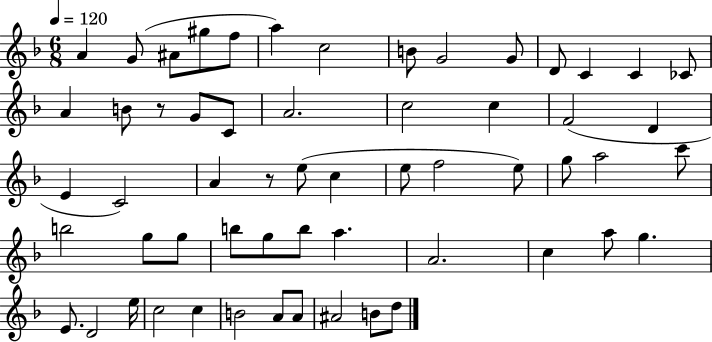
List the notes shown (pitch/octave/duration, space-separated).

A4/q G4/e A#4/e G#5/e F5/e A5/q C5/h B4/e G4/h G4/e D4/e C4/q C4/q Cb4/e A4/q B4/e R/e G4/e C4/e A4/h. C5/h C5/q F4/h D4/q E4/q C4/h A4/q R/e E5/e C5/q E5/e F5/h E5/e G5/e A5/h C6/e B5/h G5/e G5/e B5/e G5/e B5/e A5/q. A4/h. C5/q A5/e G5/q. E4/e. D4/h E5/s C5/h C5/q B4/h A4/e A4/e A#4/h B4/e D5/e